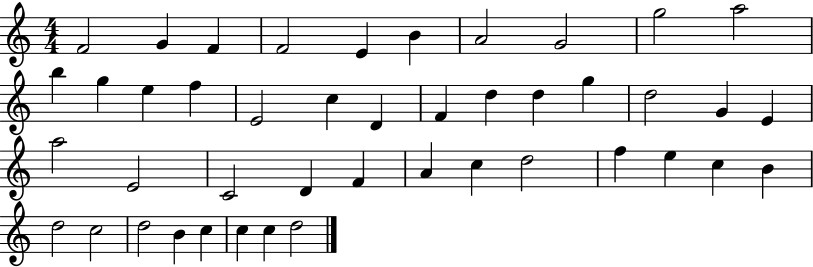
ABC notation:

X:1
T:
M:4/4
L:1/8
K:C
F4 G2 F2 | F4 E2 B2 | A4 G4 | g4 a4 |
b2 g2 e2 f2 | E4 c2 D2 | F2 d2 d2 g2 | d4 G2 E2 |
a4 E4 | C4 D2 F2 | A2 c2 d4 | f2 e2 c2 B2 |
d4 c4 | d4 B2 c2 | c2 c2 d4 |]